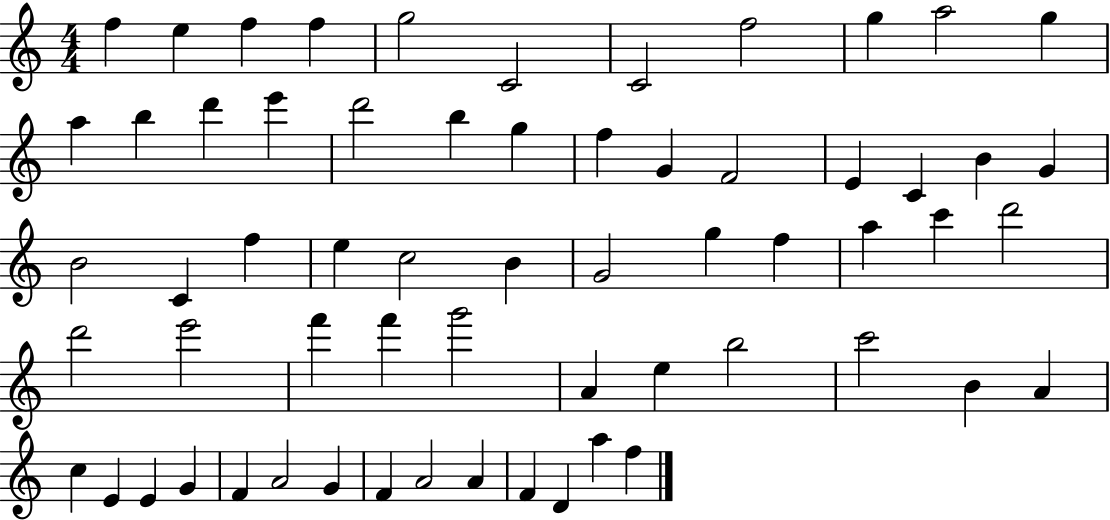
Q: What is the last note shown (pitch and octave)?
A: F5